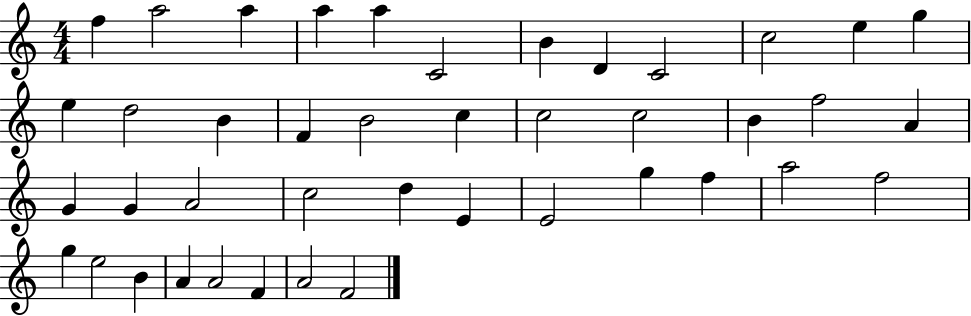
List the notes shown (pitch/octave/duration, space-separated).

F5/q A5/h A5/q A5/q A5/q C4/h B4/q D4/q C4/h C5/h E5/q G5/q E5/q D5/h B4/q F4/q B4/h C5/q C5/h C5/h B4/q F5/h A4/q G4/q G4/q A4/h C5/h D5/q E4/q E4/h G5/q F5/q A5/h F5/h G5/q E5/h B4/q A4/q A4/h F4/q A4/h F4/h